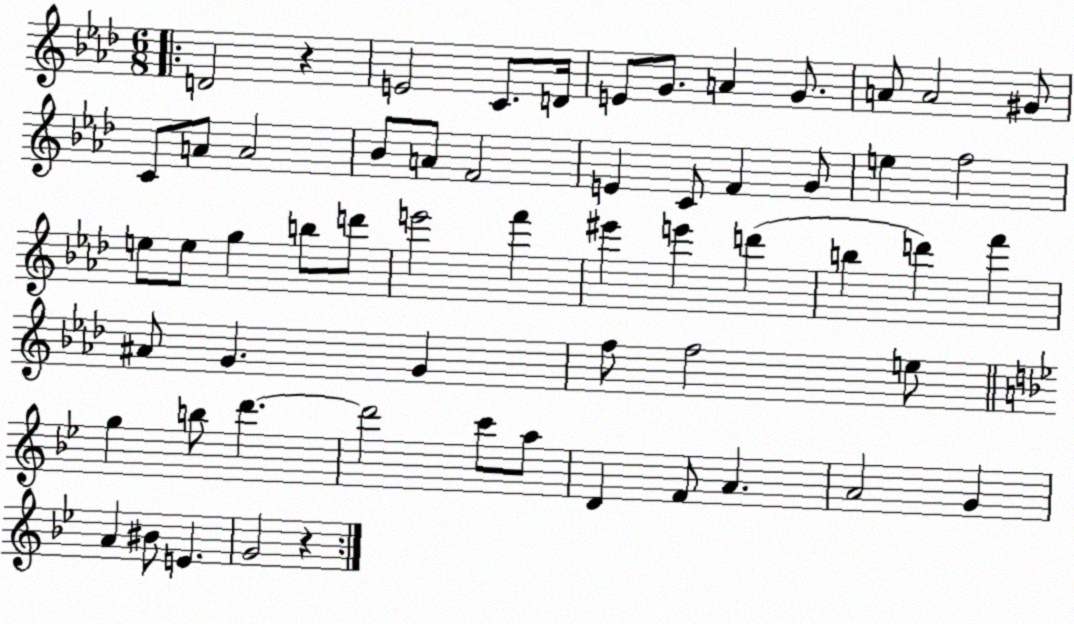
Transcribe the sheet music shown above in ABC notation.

X:1
T:
M:6/8
L:1/8
K:Ab
|: =D4 z2 | =E4 C3/2 =D/2 | =E G3/2 =A2 G3/2 | =A =A4 ^G |
C =A =A4 | B =A F4 | =E2 C F2 G | =e2 f4 |
=e =e g2 =b =d' | =e'4 f'2 | ^e'2 =e'2 (=d'2 | =b2 =d'2) f'2 |
^A G3 G2 | f f4 =e ||
K:Bb
g2 =b d'3- | d'4 c' a | D2 F A3 | A4 G2 |
A2 ^B =E3 | G4 z2 :|